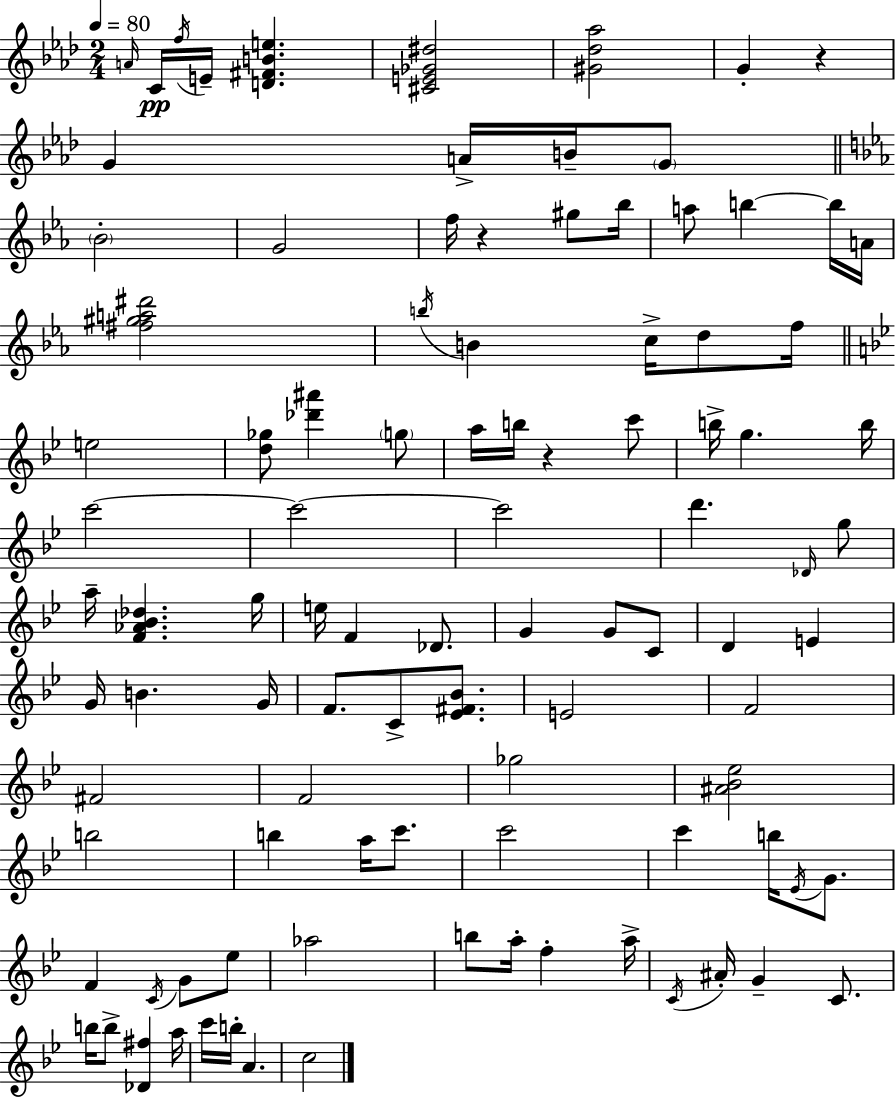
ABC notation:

X:1
T:
M:2/4
L:1/8
Q:1/4=80
K:Fm
{=A/2} !pp!C/2 {/f/2} !tenuto!=E/2 [=D^F=B=e]3 | [^C=E_G^d]4 | [^Gda]4 | .G2 z2 |
G2 !accent!=A/2 !tenuto!=B/2 G ||
K:Cm
.B4 | G4 | f/2 z2 ^g b/2 | =a =b2- =b/2 =A/2 |
[^f^g=a^d']4 | {/=b/2} =B2 !accent!c/2 d f/2 ||
K:Bb
=e4 | [d_g] [_d'^a']2 =g | a/2 =b/2 z2 c' | !accent!=b/2 g3 =b/2 |
c'4- | c'4- | c'4 | d'3 {_D/2} g |
!tenuto!a/2 [F_AB_d]3 g/2 | =e/2 F2 _D3/2 | G2 G C | D2 =E2 |
G/2 =B3 G/2 | F3/2 !accent!C [E^FB]3/2 | =E4 | F4 |
^F4 | F4 | _g4 | [^ABe]4 |
=b4 | =b2 a/2 c'3/2 | c'4 | c'2 =b/2 {/E/2} G3/2 |
F2 {/C/2} G e | _a4 | =b .a/2 .f2 !accent!a/2 | {/C/2} .^A/2 !tenuto!G2 C3/2 |
=b/2 !accent!=b [_D^f]2 a/2 | c'/2 .=b/2 A3 | c4 |]